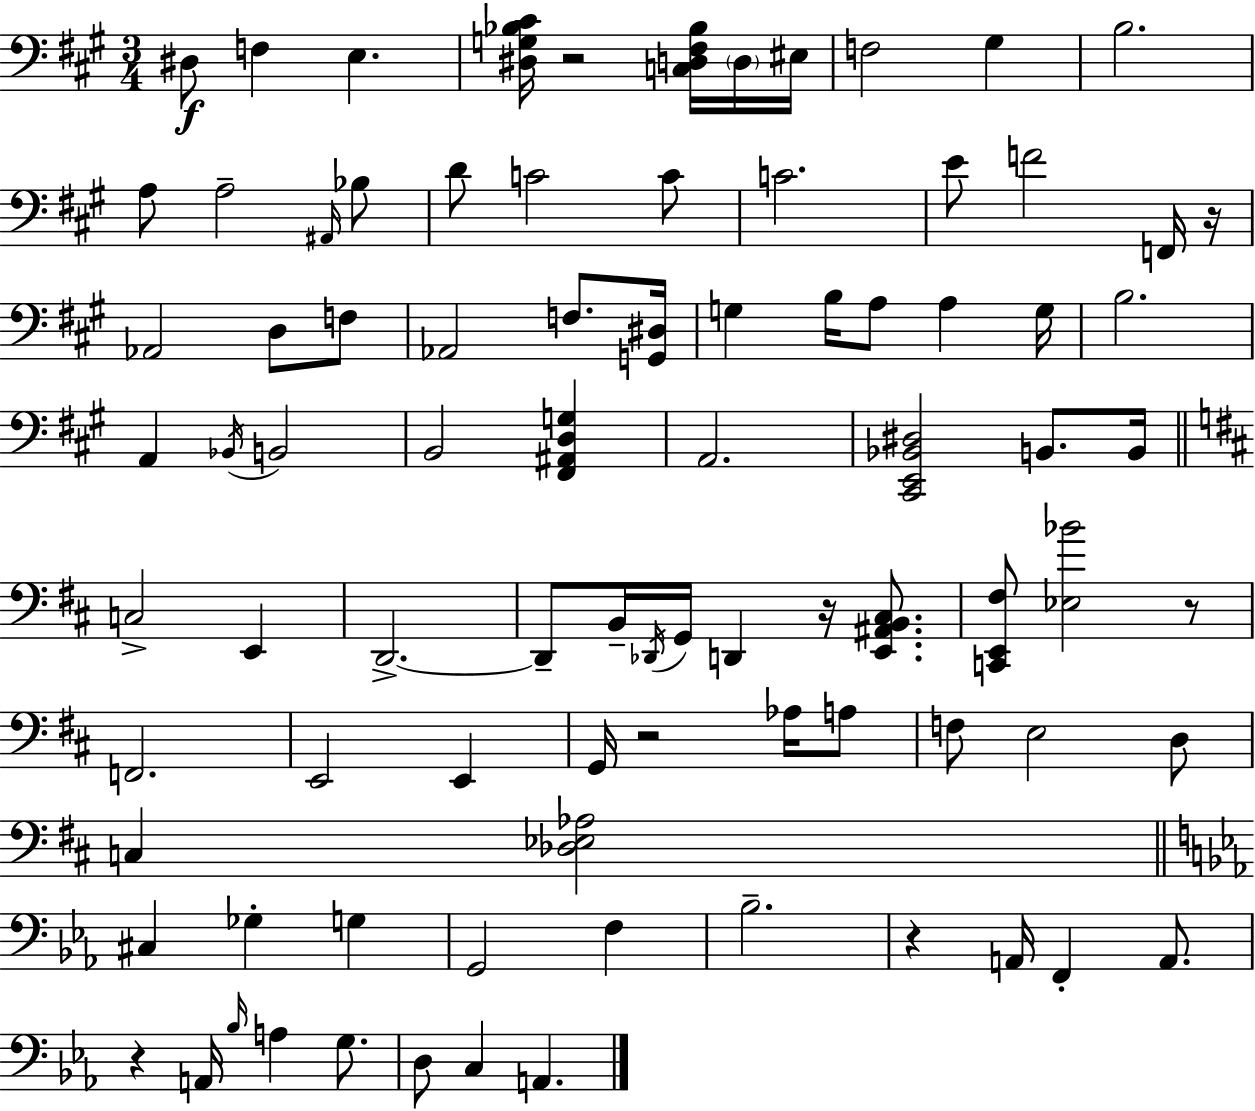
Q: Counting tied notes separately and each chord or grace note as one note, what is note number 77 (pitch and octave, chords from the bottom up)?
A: G3